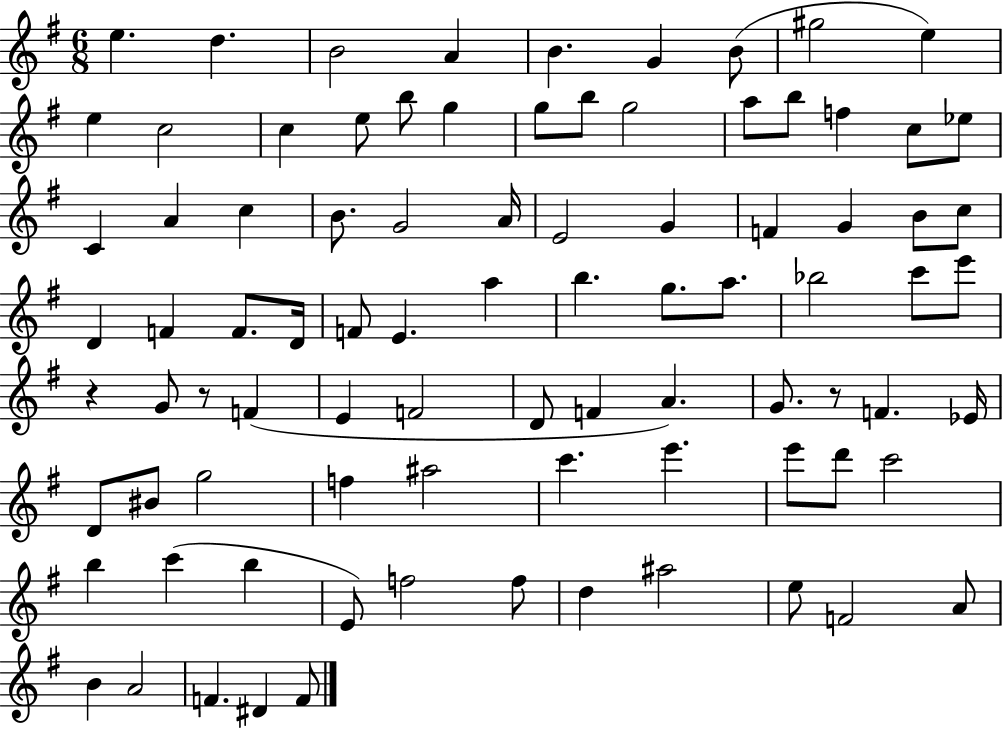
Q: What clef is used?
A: treble